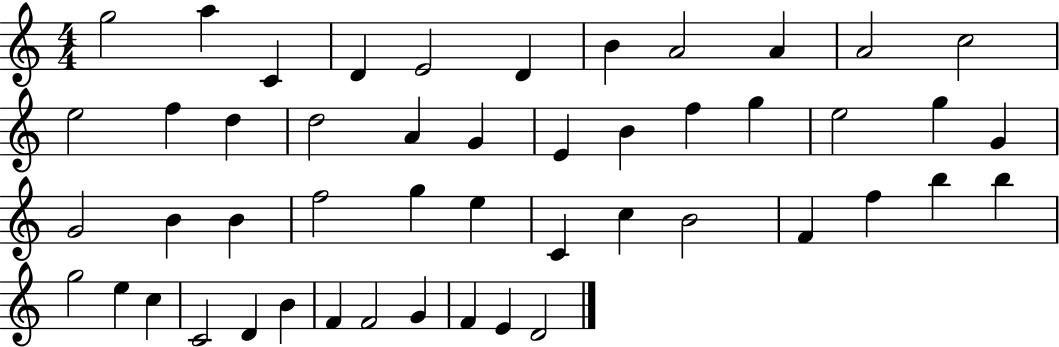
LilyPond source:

{
  \clef treble
  \numericTimeSignature
  \time 4/4
  \key c \major
  g''2 a''4 c'4 | d'4 e'2 d'4 | b'4 a'2 a'4 | a'2 c''2 | \break e''2 f''4 d''4 | d''2 a'4 g'4 | e'4 b'4 f''4 g''4 | e''2 g''4 g'4 | \break g'2 b'4 b'4 | f''2 g''4 e''4 | c'4 c''4 b'2 | f'4 f''4 b''4 b''4 | \break g''2 e''4 c''4 | c'2 d'4 b'4 | f'4 f'2 g'4 | f'4 e'4 d'2 | \break \bar "|."
}